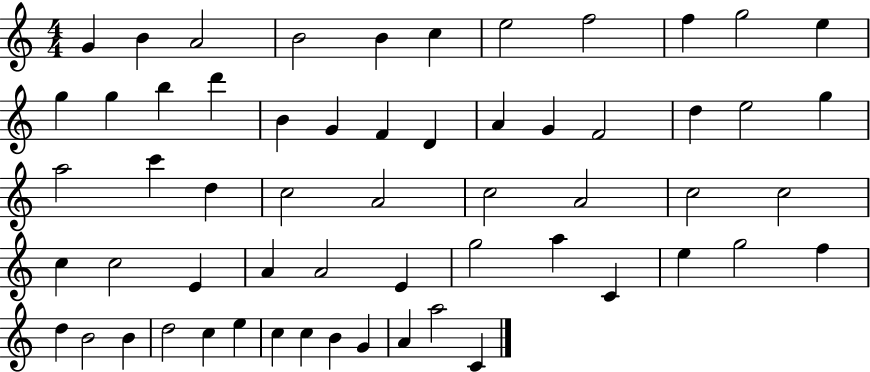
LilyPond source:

{
  \clef treble
  \numericTimeSignature
  \time 4/4
  \key c \major
  g'4 b'4 a'2 | b'2 b'4 c''4 | e''2 f''2 | f''4 g''2 e''4 | \break g''4 g''4 b''4 d'''4 | b'4 g'4 f'4 d'4 | a'4 g'4 f'2 | d''4 e''2 g''4 | \break a''2 c'''4 d''4 | c''2 a'2 | c''2 a'2 | c''2 c''2 | \break c''4 c''2 e'4 | a'4 a'2 e'4 | g''2 a''4 c'4 | e''4 g''2 f''4 | \break d''4 b'2 b'4 | d''2 c''4 e''4 | c''4 c''4 b'4 g'4 | a'4 a''2 c'4 | \break \bar "|."
}